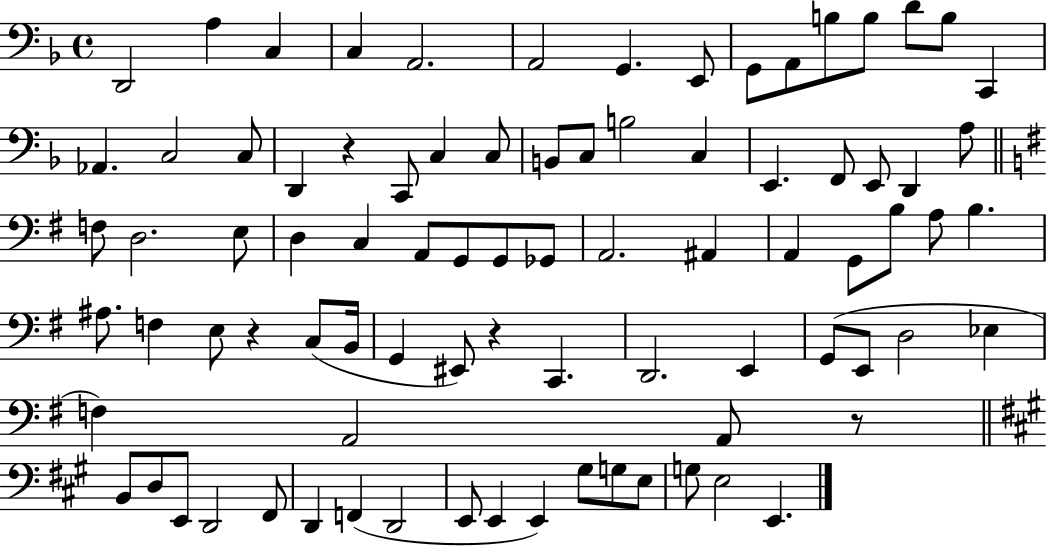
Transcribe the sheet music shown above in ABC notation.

X:1
T:
M:C
L:1/8
K:F clef=bass
D,,4 A,2 C,2 | C,2 A,,6 | A,,4 G,,3 E,, | G,, A,, =B, =B, D =B, C,,2 |
_A,,3 C,4 C, | D,,2 z2 C,, C,2 C, | =B,, C, =B,4 C,2 | E,,3 F,, E,, D,,2 A, ||
K:G clef=bass
=F, D,6 E, | D,2 C,2 A,, G,, G,, _G,, | A,,6 ^A,,2 | A,,2 G,, B, A, B,3 |
^A,3/2 =F,2 E, z2 (C, B,,/2 | G,,2 ^E,,) z2 C,,3 | D,,6 E,,2 | (G,, E,, D,4 _E,2 |
=F,2) A,,4 A,, z ||
K:A clef=bass
B,, D, E,, D,,4 F,, | D,,2 (=F,,2 D,,4 | E,, E,,2 E,,2) G, =G, E, | =G, E,4 E,,3 |]